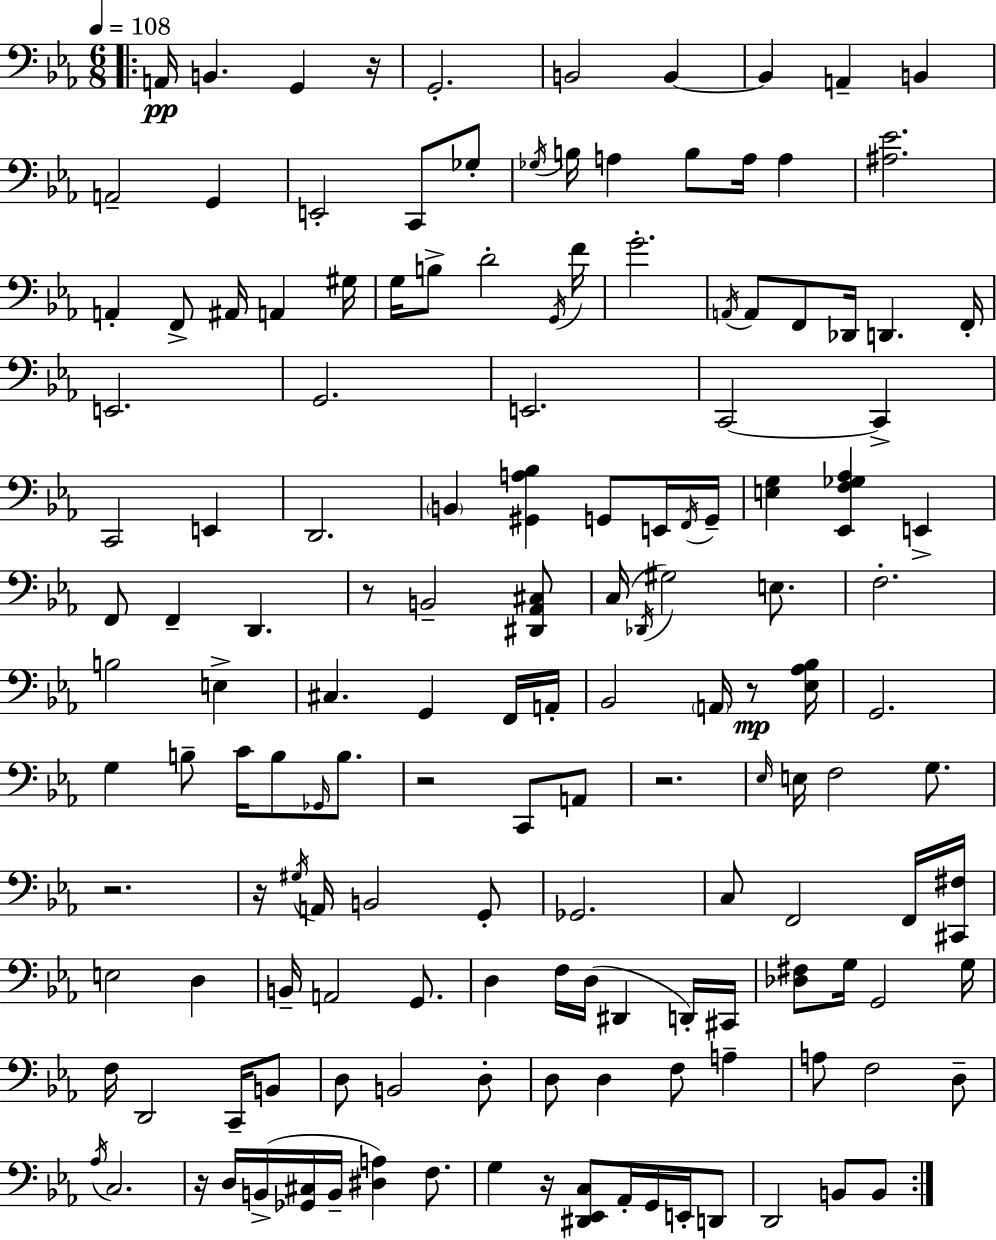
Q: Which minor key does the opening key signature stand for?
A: C minor